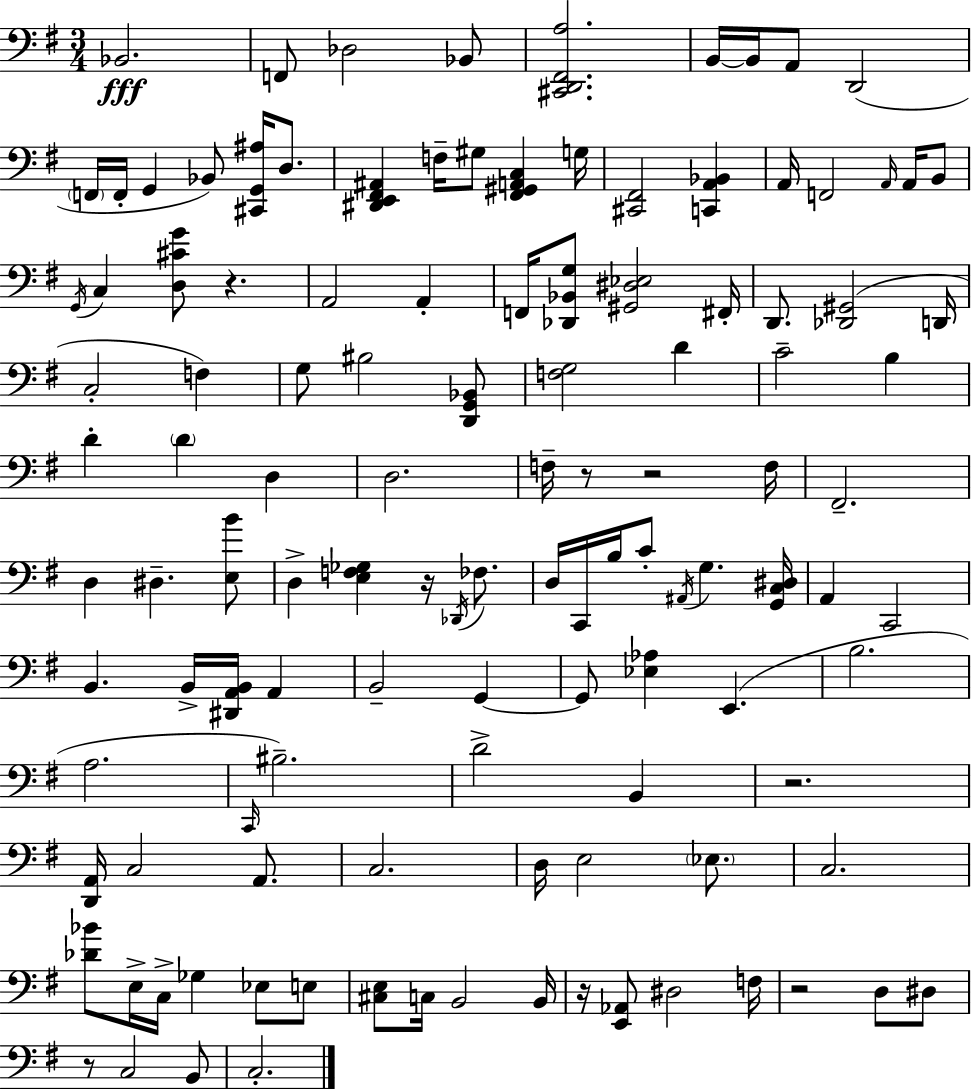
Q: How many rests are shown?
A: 8